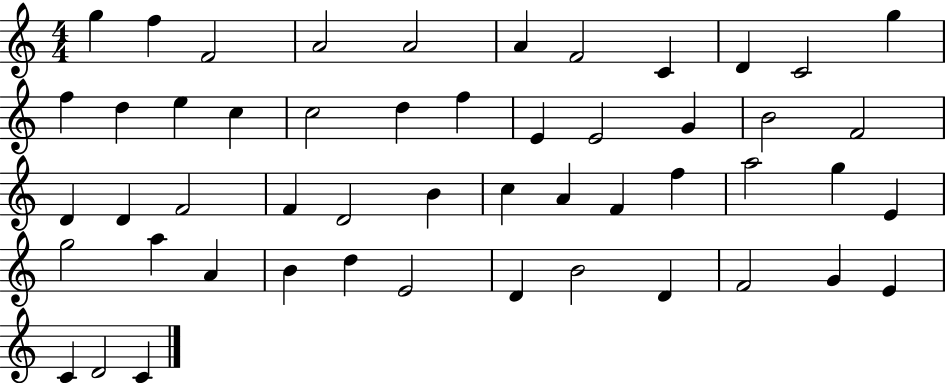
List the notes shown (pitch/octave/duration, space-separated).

G5/q F5/q F4/h A4/h A4/h A4/q F4/h C4/q D4/q C4/h G5/q F5/q D5/q E5/q C5/q C5/h D5/q F5/q E4/q E4/h G4/q B4/h F4/h D4/q D4/q F4/h F4/q D4/h B4/q C5/q A4/q F4/q F5/q A5/h G5/q E4/q G5/h A5/q A4/q B4/q D5/q E4/h D4/q B4/h D4/q F4/h G4/q E4/q C4/q D4/h C4/q